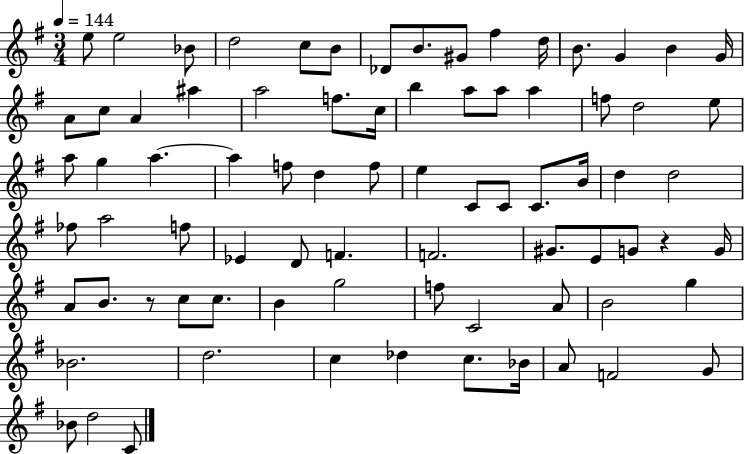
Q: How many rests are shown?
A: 2